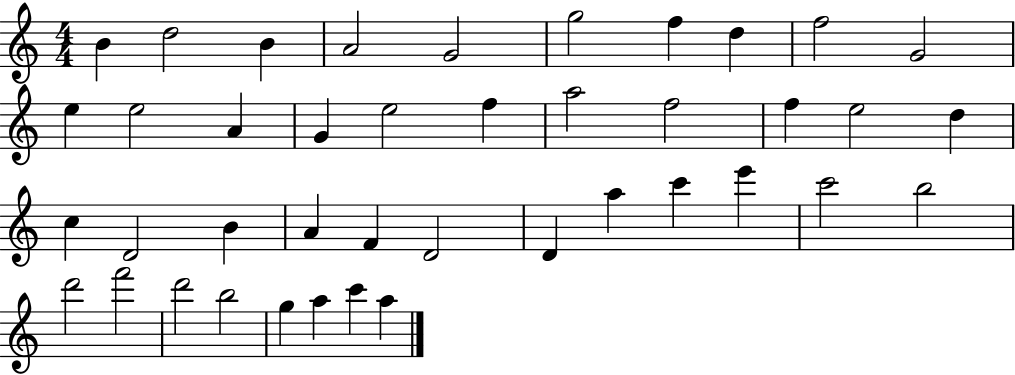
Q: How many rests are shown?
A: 0